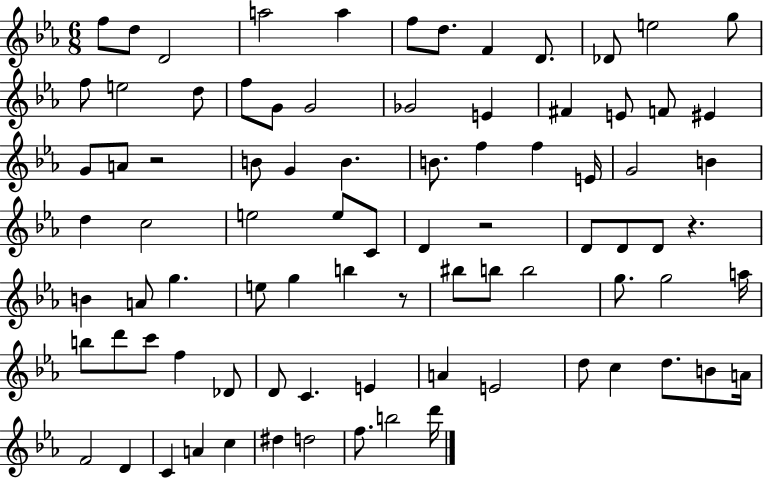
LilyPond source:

{
  \clef treble
  \numericTimeSignature
  \time 6/8
  \key ees \major
  f''8 d''8 d'2 | a''2 a''4 | f''8 d''8. f'4 d'8. | des'8 e''2 g''8 | \break f''8 e''2 d''8 | f''8 g'8 g'2 | ges'2 e'4 | fis'4 e'8 f'8 eis'4 | \break g'8 a'8 r2 | b'8 g'4 b'4. | b'8. f''4 f''4 e'16 | g'2 b'4 | \break d''4 c''2 | e''2 e''8 c'8 | d'4 r2 | d'8 d'8 d'8 r4. | \break b'4 a'8 g''4. | e''8 g''4 b''4 r8 | bis''8 b''8 b''2 | g''8. g''2 a''16 | \break b''8 d'''8 c'''8 f''4 des'8 | d'8 c'4. e'4 | a'4 e'2 | d''8 c''4 d''8. b'8 a'16 | \break f'2 d'4 | c'4 a'4 c''4 | dis''4 d''2 | f''8. b''2 d'''16 | \break \bar "|."
}